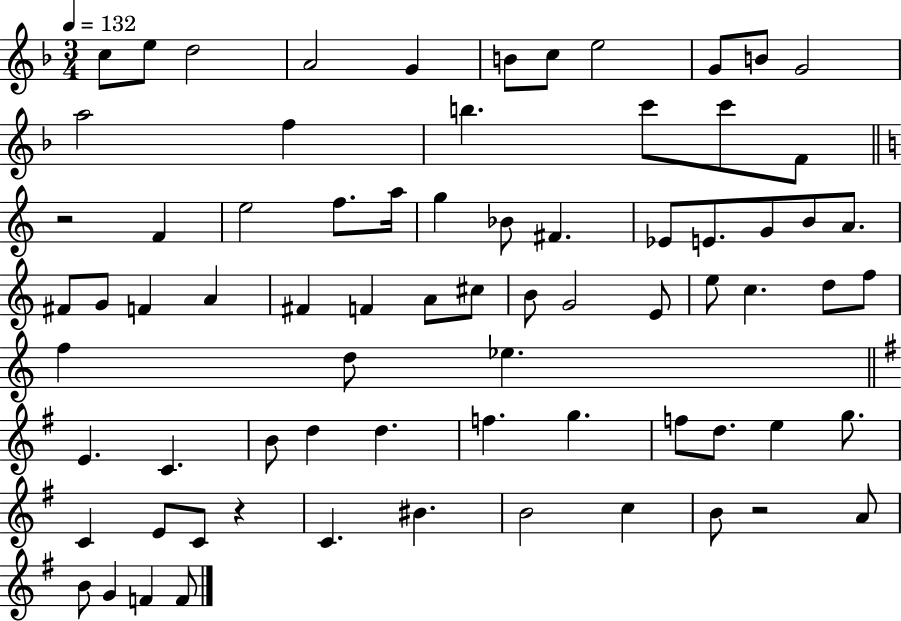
C5/e E5/e D5/h A4/h G4/q B4/e C5/e E5/h G4/e B4/e G4/h A5/h F5/q B5/q. C6/e C6/e F4/e R/h F4/q E5/h F5/e. A5/s G5/q Bb4/e F#4/q. Eb4/e E4/e. G4/e B4/e A4/e. F#4/e G4/e F4/q A4/q F#4/q F4/q A4/e C#5/e B4/e G4/h E4/e E5/e C5/q. D5/e F5/e F5/q D5/e Eb5/q. E4/q. C4/q. B4/e D5/q D5/q. F5/q. G5/q. F5/e D5/e. E5/q G5/e. C4/q E4/e C4/e R/q C4/q. B#4/q. B4/h C5/q B4/e R/h A4/e B4/e G4/q F4/q F4/e